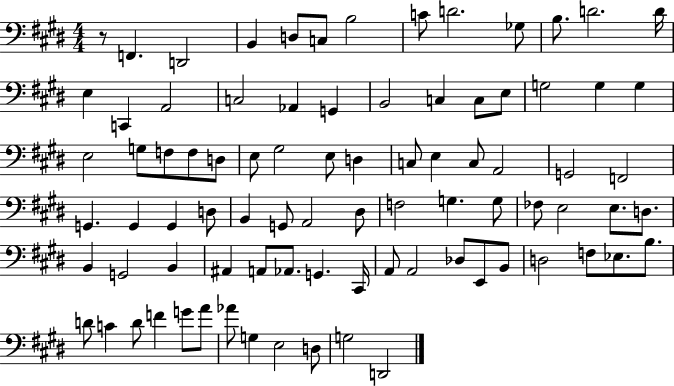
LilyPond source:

{
  \clef bass
  \numericTimeSignature
  \time 4/4
  \key e \major
  r8 f,4. d,2 | b,4 d8 c8 b2 | c'8 d'2. ges8 | b8. d'2. d'16 | \break e4 c,4 a,2 | c2 aes,4 g,4 | b,2 c4 c8 e8 | g2 g4 g4 | \break e2 g8 f8 f8 d8 | e8 gis2 e8 d4 | c8 e4 c8 a,2 | g,2 f,2 | \break g,4. g,4 g,4 d8 | b,4 g,8 a,2 dis8 | f2 g4. g8 | fes8 e2 e8. d8. | \break b,4 g,2 b,4 | ais,4 a,8 aes,8. g,4. cis,16 | a,8 a,2 des8 e,8 b,8 | d2 f8 ees8. b8. | \break d'8 c'4 d'8 f'4 g'8 a'8 | aes'8 g4 e2 d8 | g2 d,2 | \bar "|."
}